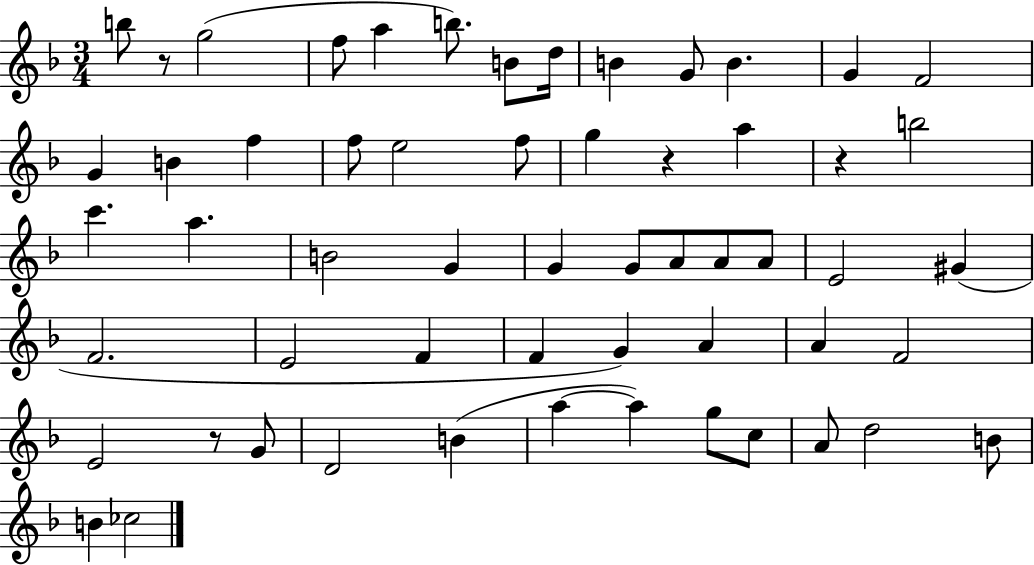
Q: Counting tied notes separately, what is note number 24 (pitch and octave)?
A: B4